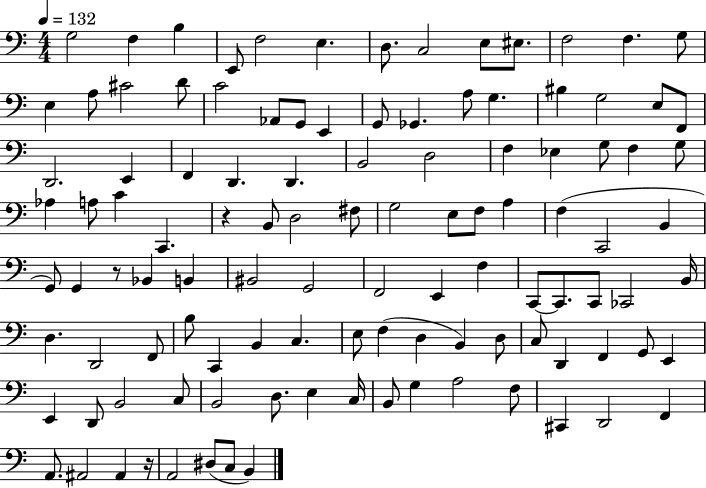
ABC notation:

X:1
T:
M:4/4
L:1/8
Q:1/4=132
K:C clef=bass
G,4 F,2 B,2 | E,, F,4 E,3 | D,3/2 C,4 E, ^E,3/2 | F,4 F,3 G, |
E,2 A, ^C4 D | C4 _A,, G,, E,,2 | G,, _G,,3 A, =G,3 | ^B,2 G,4 E, F,, |
D,,6 E,,2 | F,,2 D,,3 D,,3 | B,,4 D,4 | F,2 _E,2 G, F,2 G, |
_A,2 =A, C2 C,,3 | z2 B,, D,4 ^F, | G,4 E, F, A,2 | (F,2 C,,4 B,,2 |
G,,) G,,2 z _B,,2 =B,,2 | ^B,,4 G,,4 | F,,4 E,,2 F,2 | C,,- C,,3/2 C,, _C,,4 B,,/2 |
D,3 D,,4 F,, | B, C,,2 B,,2 C,3 | E, (F,2 D,2 B,,2) D, | C, D,,2 F,,2 G,, E,,2 |
E,,2 D,, B,,4 C, | B,,4 D,3/2 E,2 C,/2 | B,, G,2 A,4 F, | ^C,,2 D,,4 F,,2 |
A,,3/2 ^A,,4 ^A,,2 z/2 | A,,4 (^D, C, B,,2) |]